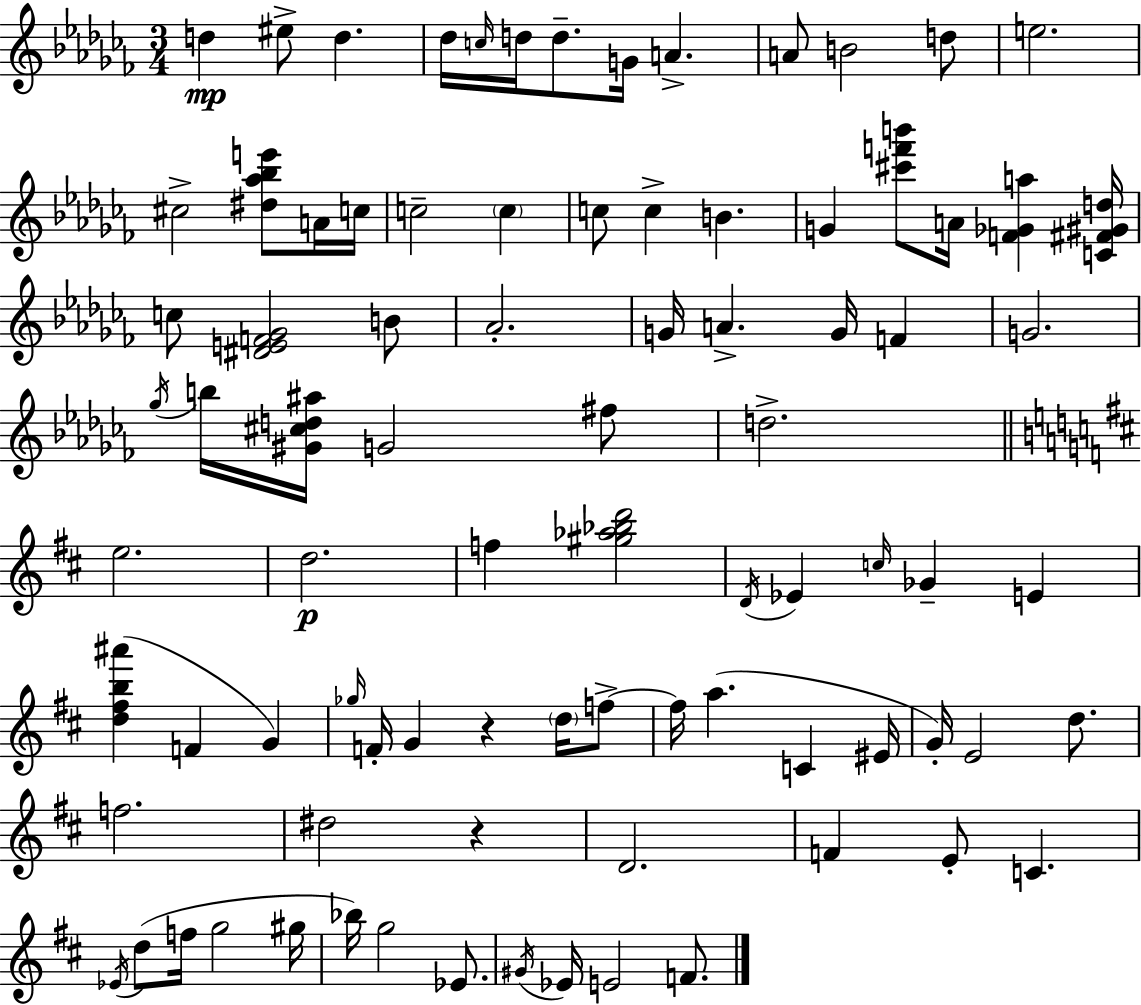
X:1
T:
M:3/4
L:1/8
K:Abm
!mp!=d2 !accent!^e =d3 | d/2 {=c/2} =d/2 !tenuto!=d3/2 =G/2 !accent!=A3 | =A =B4 =d | =e6 |
!accent!^c4 [^dab=e'] =A/2 =c/2 | !tenuto!=c4 =c2 | =c !accent!=c2 =B3 | =G2 [^c'=f'=b'] =A/2 [=F_G=a]2 [=C^F^G=d]/2 |
=c [^D=E=FG]4 =B | .A6 | =G/2 !accent!=A3 =G/2 =F2 | =G6 |
{/g/2} =b/2 [^G^c=d^a]/2 =G4 ^f | !accent!=d6 ||
K:D
e6 | !p!d6 | =f2 [^g_a_bd']4 | {/D/2} _E2 {=c/2} !tenuto!_G2 =E2 |
([dfb^a']2 =F2 G2) | {_g/2} .=F/2 =G2 z2 d/2 !accent!=f- | =f/2 (a3 =C2 ^E/2 | .G/2) E4 d3/2 |
=f6 | ^d4 z2 | D6 | =F2 .E =C3 |
{/_E/2} (d =f/2 g4 ^g/2 | _b/2) g4 _E3/2 | {/^G/2} _E/2 =E4 =F3/2 |]